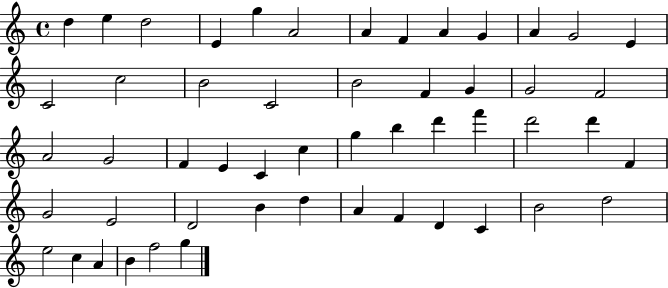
D5/q E5/q D5/h E4/q G5/q A4/h A4/q F4/q A4/q G4/q A4/q G4/h E4/q C4/h C5/h B4/h C4/h B4/h F4/q G4/q G4/h F4/h A4/h G4/h F4/q E4/q C4/q C5/q G5/q B5/q D6/q F6/q D6/h D6/q F4/q G4/h E4/h D4/h B4/q D5/q A4/q F4/q D4/q C4/q B4/h D5/h E5/h C5/q A4/q B4/q F5/h G5/q